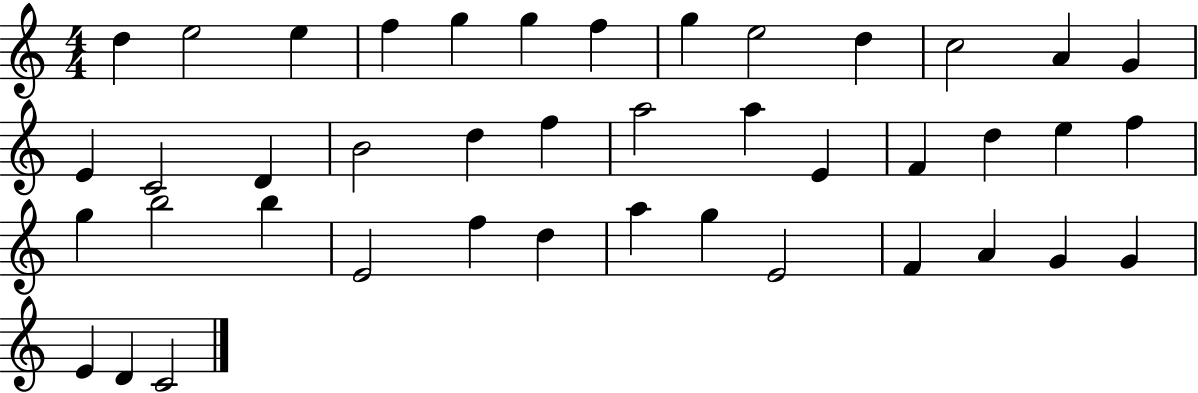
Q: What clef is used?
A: treble